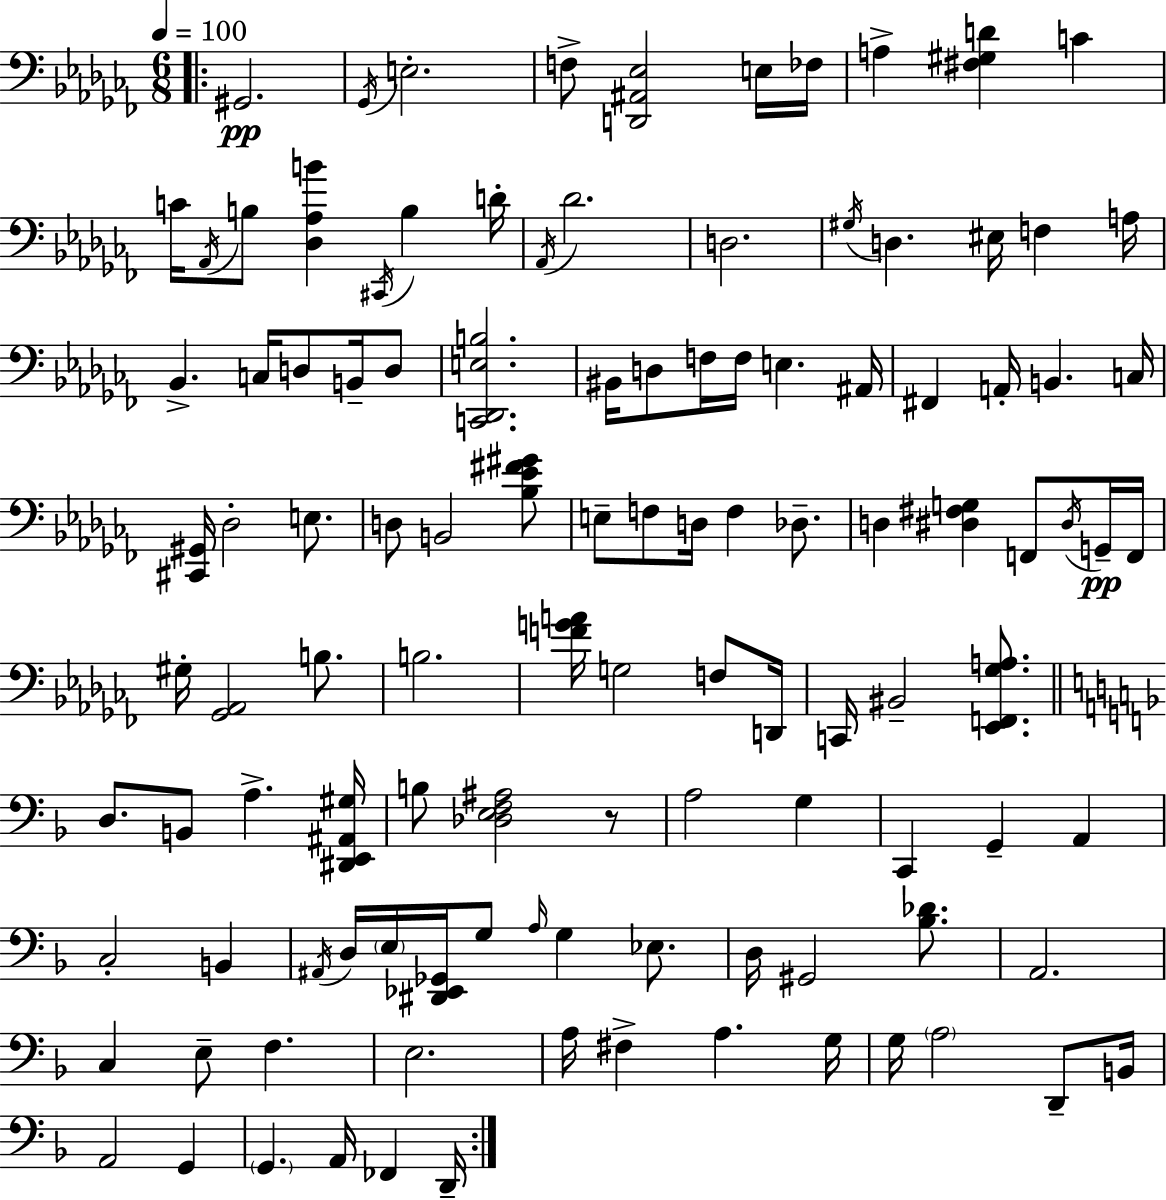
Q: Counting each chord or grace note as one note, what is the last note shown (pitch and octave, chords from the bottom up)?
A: D2